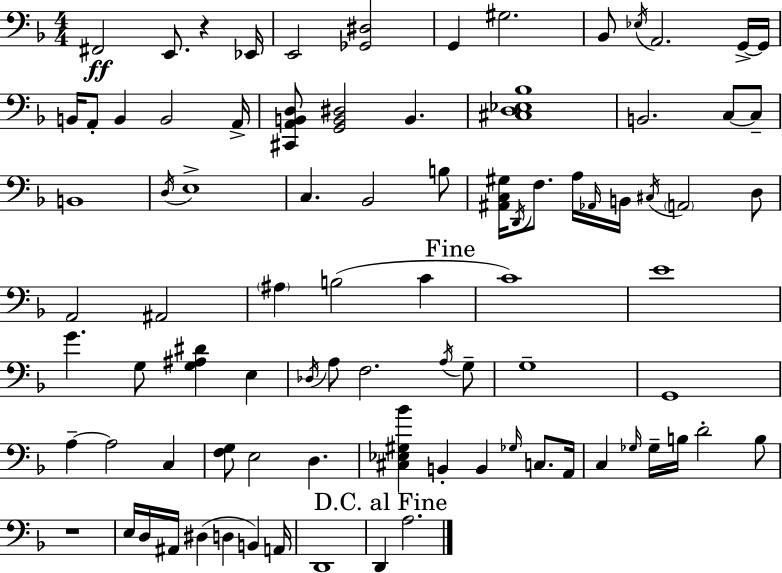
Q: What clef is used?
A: bass